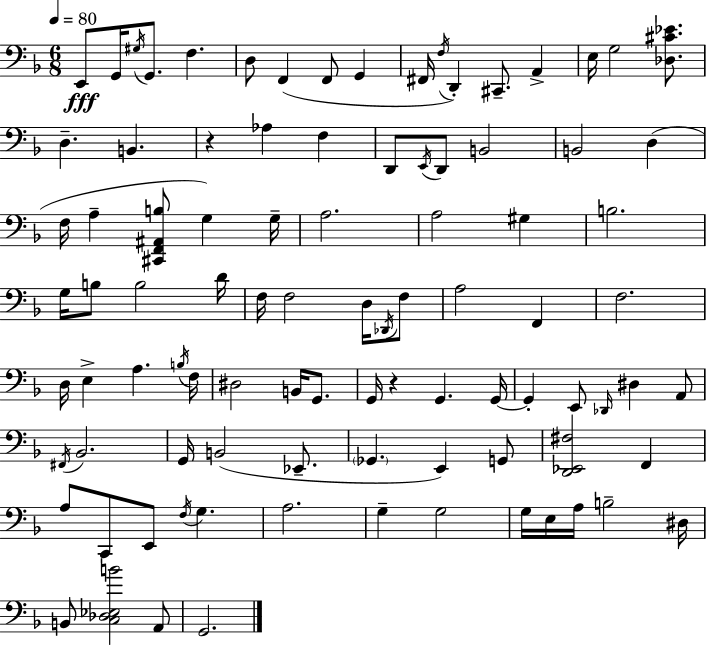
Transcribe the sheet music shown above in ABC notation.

X:1
T:
M:6/8
L:1/8
Q:1/4=80
K:Dm clef=bass
!fff!E,, G,,/2 {/^G,/2} =G,,3/2 F,3 | D, (F,,2 F,, G,,2 | ^F,,/2 {/=F,/2} .D,,2) !tenuto!^C,,3/2 !accent!A,,2 | E,/2 G,4 [_D,^C_E]3/2 |
!tenuto!D,3 =B,,3 | z2 _A,2 F,2 | D,, {/E,,/2} D,, =B,,4 | =B,,4 (D,2 |
F,/2 !tenuto!A,2 [^C,,F,,^A,,=B,] G,2) !tenuto!G,/2 | A,6 | A,4 ^G,2 | =B,6 |
G,/2 =B, =B,4 D/2 | F,/2 F,4 D,/2 {/_D,,/2} F, | A,4 F,,2 | F,6 |
D,/2 !accent!E,2 A,3 {/=B,/2} F,/2 | ^D,4 =B,,/2 G,,3/2 | G,,/2 z2 G,,3 G,,/2- | .G,,2 E,, {_D,,/2} ^D,2 A,, |
{/^F,,/2} B,,6 | G,,/2 (=B,,4 !tenuto!_E,,3/2 | _G,,3 E,,2) =G,, | [D,,_E,,^F,]4 =F,,2 |
A, C,, E,, {/F,/2} G,3 | A,6 | !tenuto!G,2 G,4 | G,/2 E,/2 A,/2 !tenuto!=B,4 ^D,/2 |
=B,, [C,_D,_E,=B]4 A,, | G,,6 |]